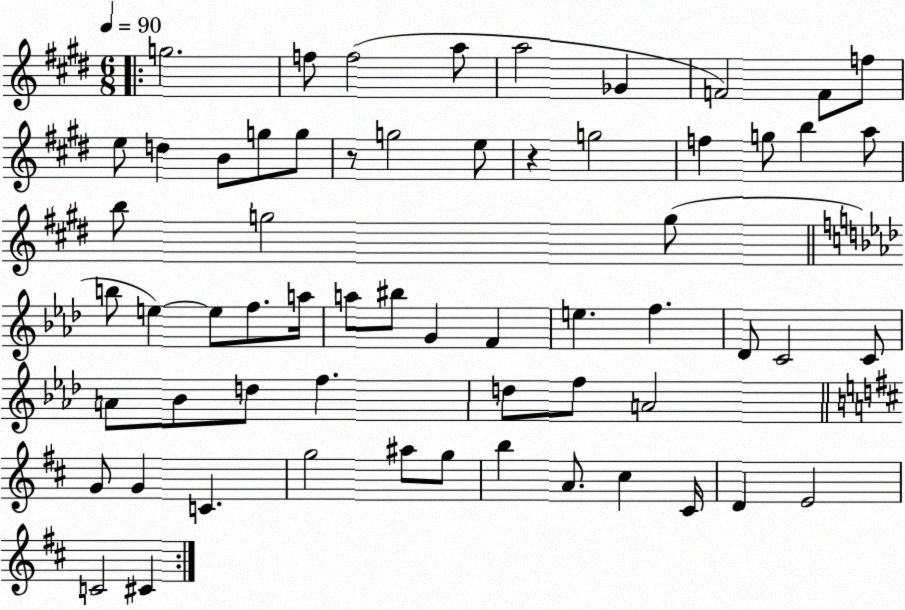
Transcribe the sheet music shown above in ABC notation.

X:1
T:
M:6/8
L:1/8
Q:1/4=90
K:E
|: =g6 | =f (=f4 a | a4 _G2 | =F4) =F =f |
e =d2 B =g =g | z =g4 e | z2 =g4 | =f2 =g b2 a |
b =g4 (=g ||
K:Ab
=b =e2-) =e f3/2 =a/2 | =a ^b G2 F2 | =e3 f3 | D C4 C |
=A B =d f3 | =d f =A4 ||
K:Bm
G G2 =C3 | g4 ^a g | b2 A3/2 c2 C/2 | D2 E4 |
=C4 ^C2 :|